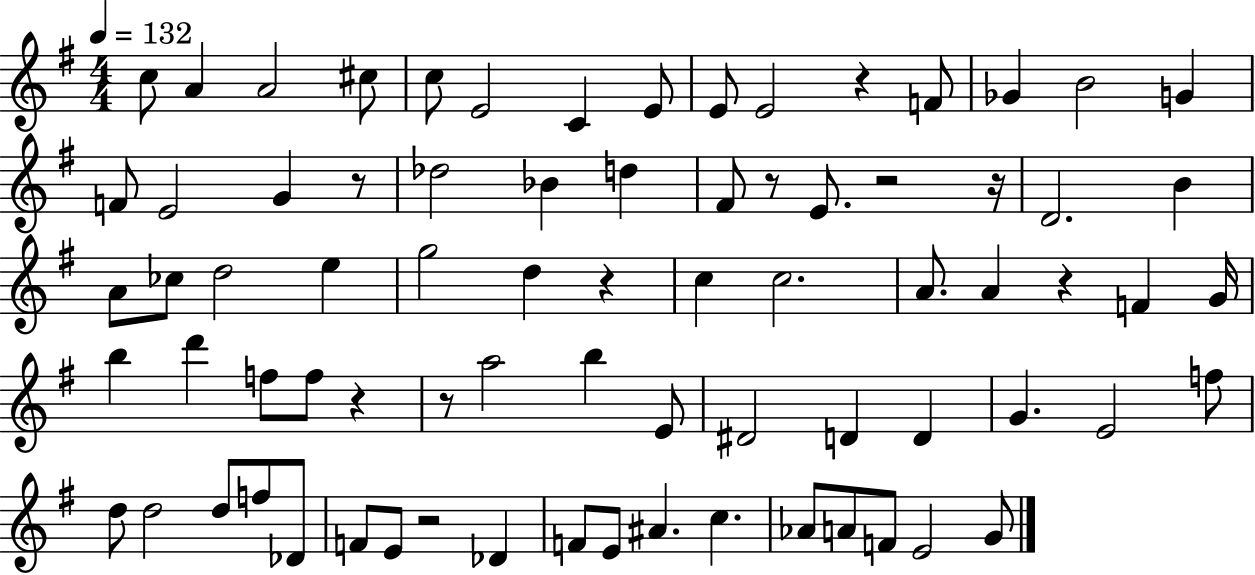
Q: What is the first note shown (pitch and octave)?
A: C5